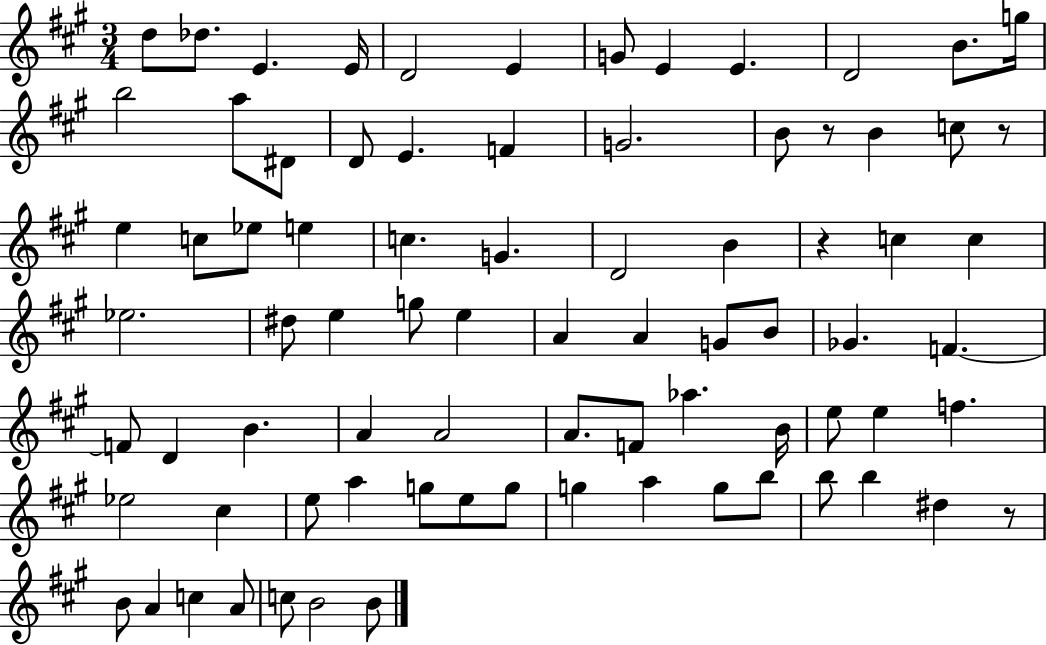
{
  \clef treble
  \numericTimeSignature
  \time 3/4
  \key a \major
  d''8 des''8. e'4. e'16 | d'2 e'4 | g'8 e'4 e'4. | d'2 b'8. g''16 | \break b''2 a''8 dis'8 | d'8 e'4. f'4 | g'2. | b'8 r8 b'4 c''8 r8 | \break e''4 c''8 ees''8 e''4 | c''4. g'4. | d'2 b'4 | r4 c''4 c''4 | \break ees''2. | dis''8 e''4 g''8 e''4 | a'4 a'4 g'8 b'8 | ges'4. f'4.~ | \break f'8 d'4 b'4. | a'4 a'2 | a'8. f'8 aes''4. b'16 | e''8 e''4 f''4. | \break ees''2 cis''4 | e''8 a''4 g''8 e''8 g''8 | g''4 a''4 g''8 b''8 | b''8 b''4 dis''4 r8 | \break b'8 a'4 c''4 a'8 | c''8 b'2 b'8 | \bar "|."
}